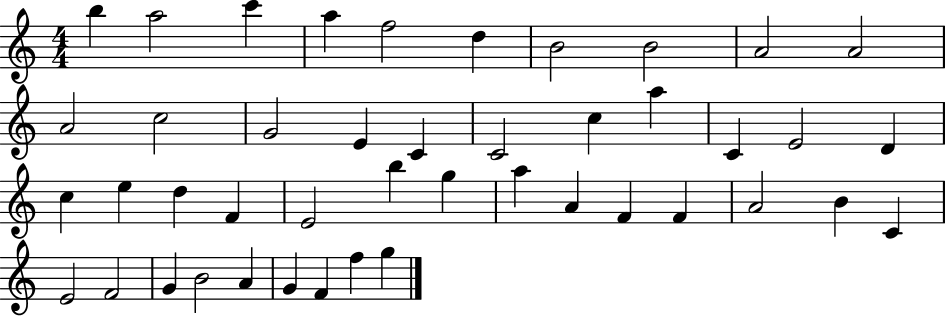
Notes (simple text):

B5/q A5/h C6/q A5/q F5/h D5/q B4/h B4/h A4/h A4/h A4/h C5/h G4/h E4/q C4/q C4/h C5/q A5/q C4/q E4/h D4/q C5/q E5/q D5/q F4/q E4/h B5/q G5/q A5/q A4/q F4/q F4/q A4/h B4/q C4/q E4/h F4/h G4/q B4/h A4/q G4/q F4/q F5/q G5/q